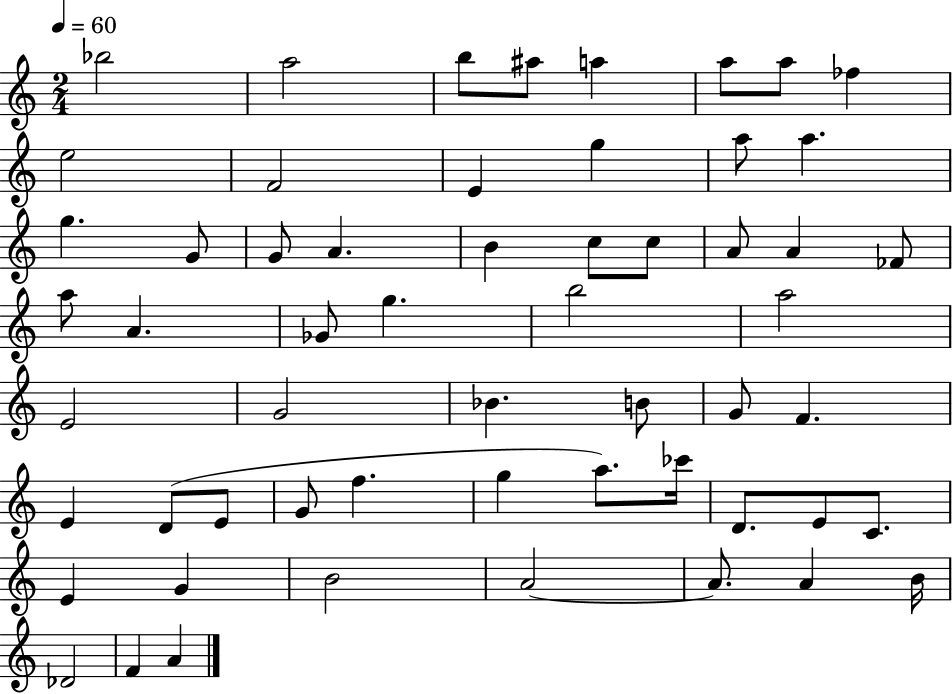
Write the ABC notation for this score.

X:1
T:
M:2/4
L:1/8
Q:1/4=60
K:C
_b4 | a4 | b ^a =a2 | a a _f2 |
e4 | F4 | E2 g2 | a a3 |
g3 G | G A3 | B2 c c | A A2 _F |
a A3 | _G =g3 | b4 | a4 |
E4 | G4 | _B3 =B | G F3 |
E2 (D E | G f3 | g2 a3/2) _c'/2 | D3/2 E C3/2 |
E2 G2 | B4 | A4- | A3/2 A2 B/2 |
_D4 | F2 A2 |]